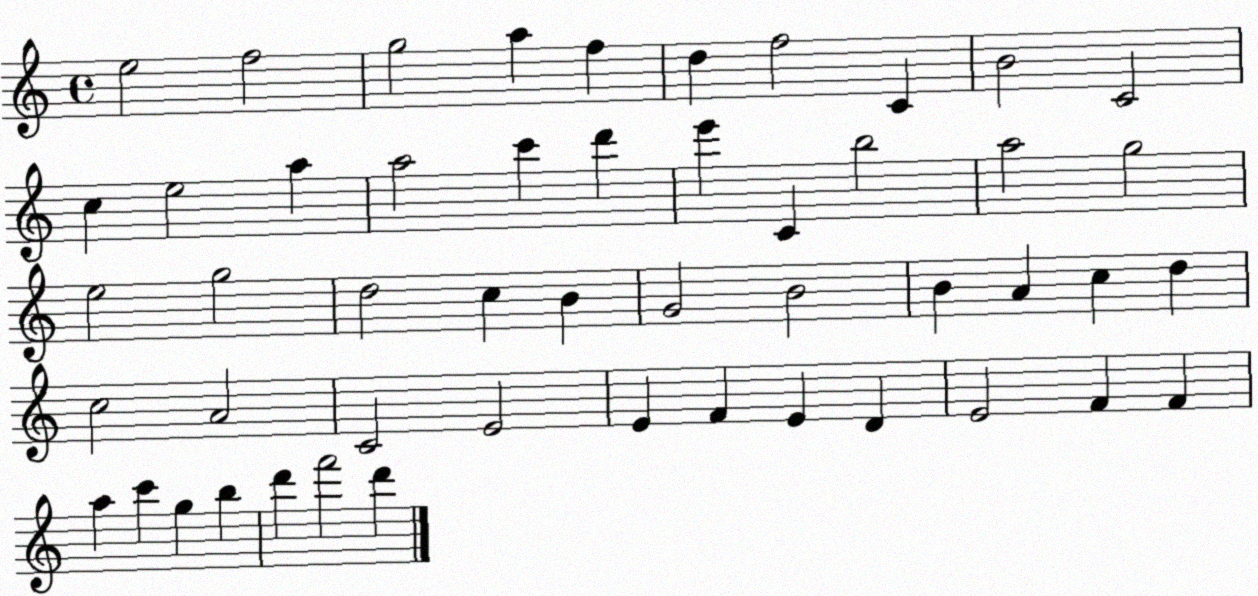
X:1
T:
M:C
L:1/8
K:C
e4 f4 | g4 a2 f2 | d2 f4 C2 | B4 C4 |
c2 e4 a2 | a4 c'2 d'2 | e'2 C2 b4 | a4 g4 |
e4 g4 | d4 c2 B2 | G4 B4 | B2 A2 c2 d2 |
c4 A4 | C4 E4 | E2 F2 E2 D2 | E4 F2 F2 |
a2 c'2 g2 b2 | d'2 f'4 d'2 |]